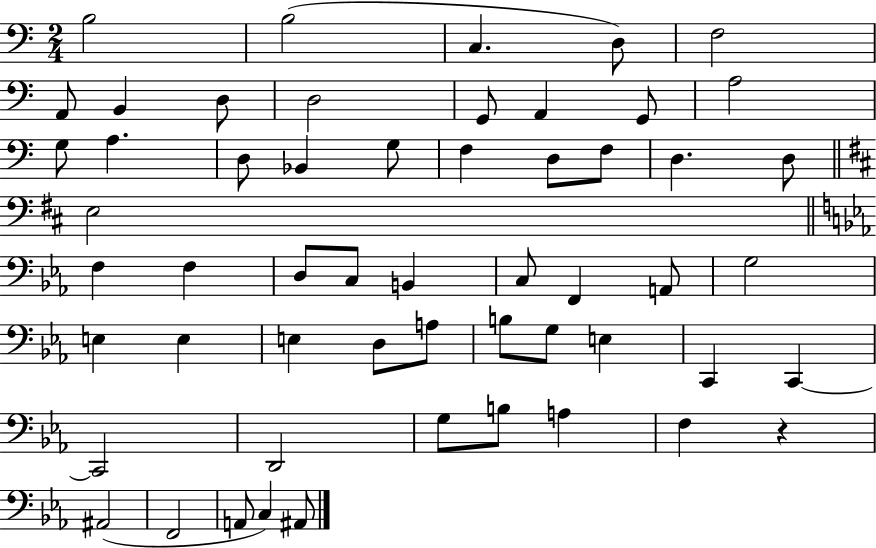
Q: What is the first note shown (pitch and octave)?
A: B3